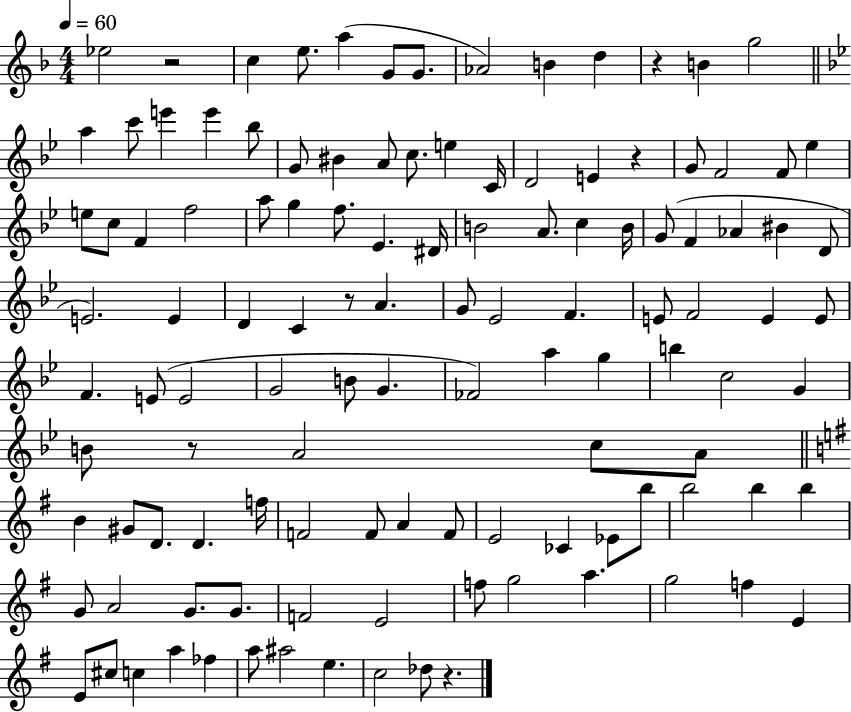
{
  \clef treble
  \numericTimeSignature
  \time 4/4
  \key f \major
  \tempo 4 = 60
  ees''2 r2 | c''4 e''8. a''4( g'8 g'8. | aes'2) b'4 d''4 | r4 b'4 g''2 | \break \bar "||" \break \key bes \major a''4 c'''8 e'''4 e'''4 bes''8 | g'8 bis'4 a'8 c''8. e''4 c'16 | d'2 e'4 r4 | g'8 f'2 f'8 ees''4 | \break e''8 c''8 f'4 f''2 | a''8 g''4 f''8. ees'4. dis'16 | b'2 a'8. c''4 b'16 | g'8( f'4 aes'4 bis'4 d'8 | \break e'2.) e'4 | d'4 c'4 r8 a'4. | g'8 ees'2 f'4. | e'8 f'2 e'4 e'8 | \break f'4. e'8( e'2 | g'2 b'8 g'4. | fes'2) a''4 g''4 | b''4 c''2 g'4 | \break b'8 r8 a'2 c''8 a'8 | \bar "||" \break \key g \major b'4 gis'8 d'8. d'4. f''16 | f'2 f'8 a'4 f'8 | e'2 ces'4 ees'8 b''8 | b''2 b''4 b''4 | \break g'8 a'2 g'8. g'8. | f'2 e'2 | f''8 g''2 a''4. | g''2 f''4 e'4 | \break e'8 cis''8 c''4 a''4 fes''4 | a''8 ais''2 e''4. | c''2 des''8 r4. | \bar "|."
}